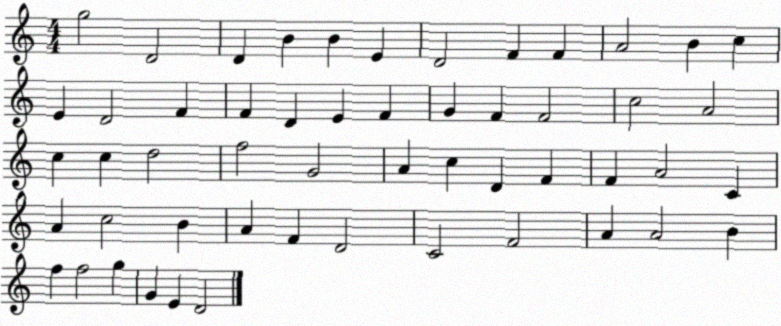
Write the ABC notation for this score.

X:1
T:
M:4/4
L:1/8
K:C
g4 D4 | D2 B2 B2 E2 | D4 F2 F2 | A4 B2 c2 |
E2 D4 F2 | F2 D2 E2 F2 | G2 F2 F4 | c4 A4 |
c2 c2 d4 | f4 G4 | A2 c2 D2 F2 | F2 A4 C2 |
A2 c4 B2 | A2 F2 D4 | C4 F4 | A2 A4 B2 |
f2 f4 g2 | G2 E2 D4 |]